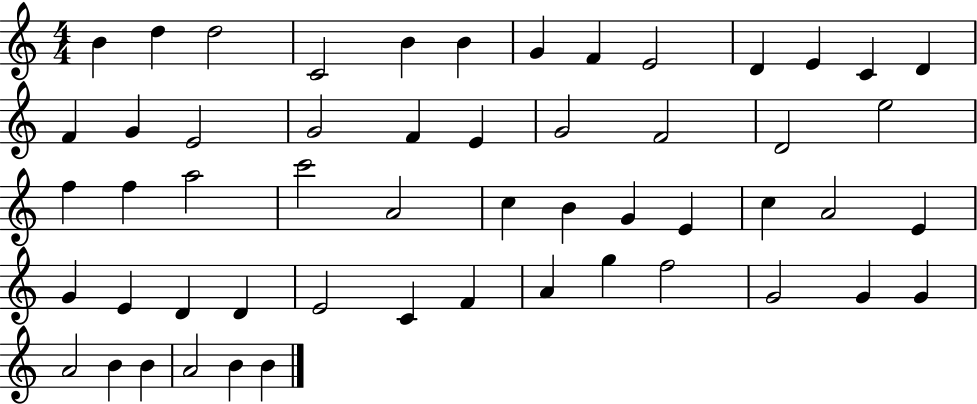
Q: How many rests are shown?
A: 0